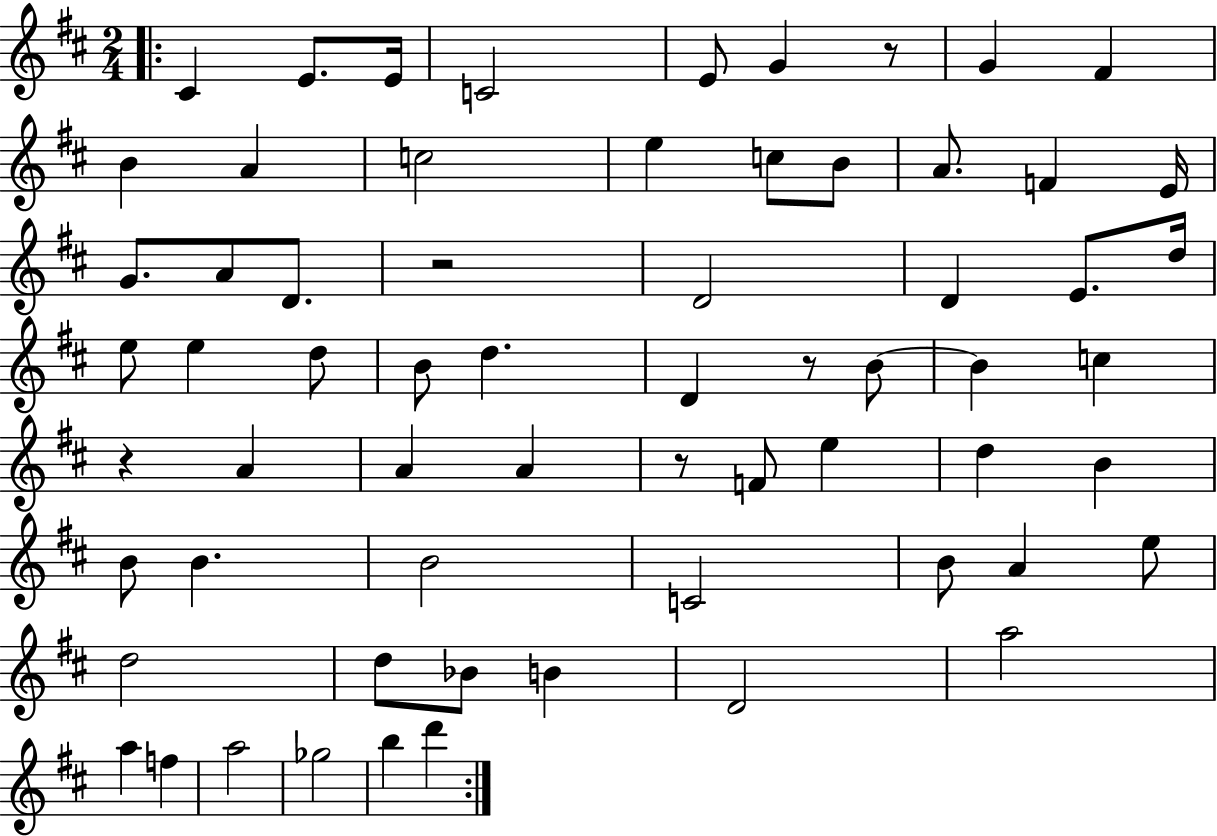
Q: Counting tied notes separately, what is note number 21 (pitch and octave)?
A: D4